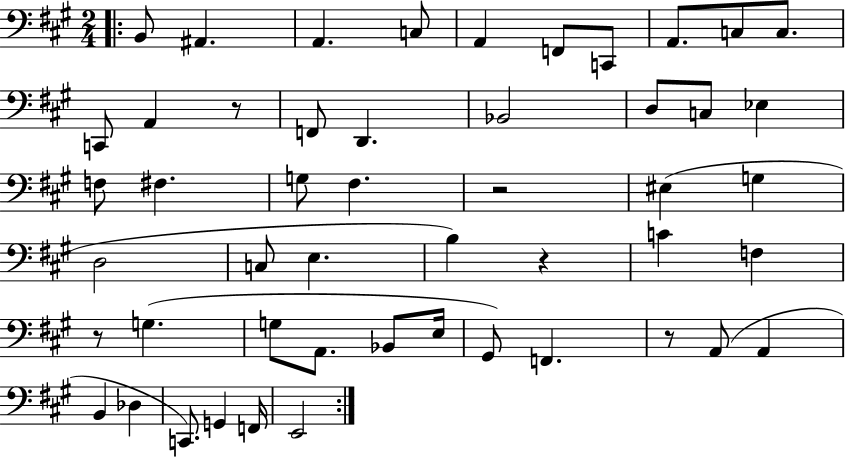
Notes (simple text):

B2/e A#2/q. A2/q. C3/e A2/q F2/e C2/e A2/e. C3/e C3/e. C2/e A2/q R/e F2/e D2/q. Bb2/h D3/e C3/e Eb3/q F3/e F#3/q. G3/e F#3/q. R/h E#3/q G3/q D3/h C3/e E3/q. B3/q R/q C4/q F3/q R/e G3/q. G3/e A2/e. Bb2/e E3/s G#2/e F2/q. R/e A2/e A2/q B2/q Db3/q C2/e. G2/q F2/s E2/h